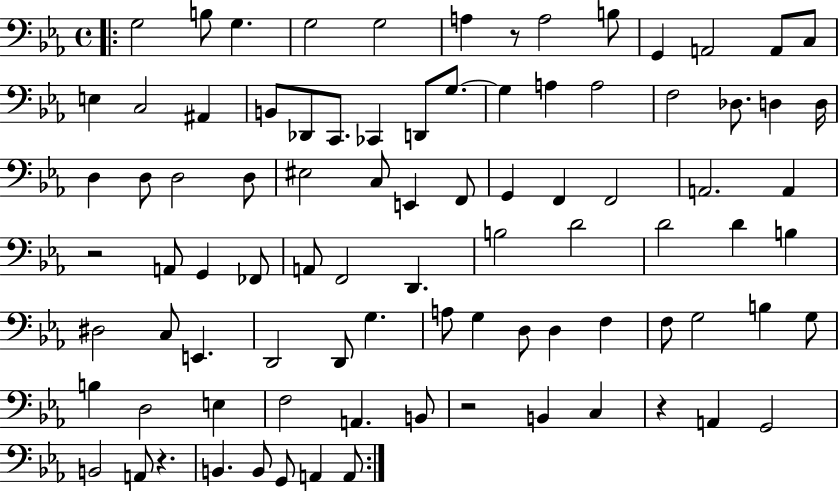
G3/h B3/e G3/q. G3/h G3/h A3/q R/e A3/h B3/e G2/q A2/h A2/e C3/e E3/q C3/h A#2/q B2/e Db2/e C2/e. Cb2/q D2/e G3/e. G3/q A3/q A3/h F3/h Db3/e. D3/q D3/s D3/q D3/e D3/h D3/e E#3/h C3/e E2/q F2/e G2/q F2/q F2/h A2/h. A2/q R/h A2/e G2/q Fb2/e A2/e F2/h D2/q. B3/h D4/h D4/h D4/q B3/q D#3/h C3/e E2/q. D2/h D2/e G3/q. A3/e G3/q D3/e D3/q F3/q F3/e G3/h B3/q G3/e B3/q D3/h E3/q F3/h A2/q. B2/e R/h B2/q C3/q R/q A2/q G2/h B2/h A2/e R/q. B2/q. B2/e G2/e A2/q A2/e